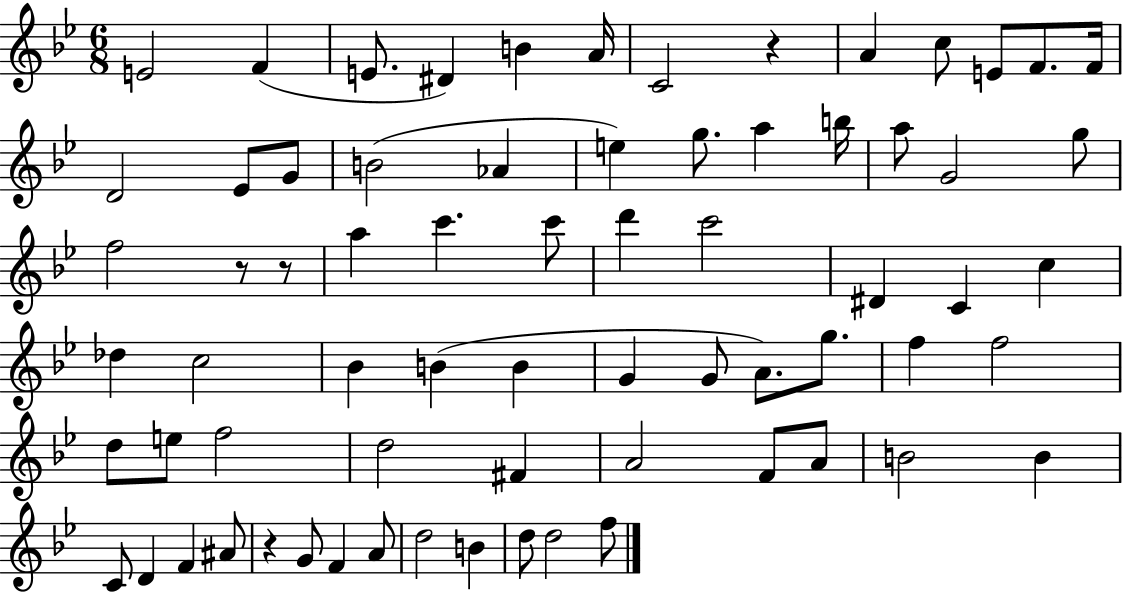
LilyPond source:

{
  \clef treble
  \numericTimeSignature
  \time 6/8
  \key bes \major
  e'2 f'4( | e'8. dis'4) b'4 a'16 | c'2 r4 | a'4 c''8 e'8 f'8. f'16 | \break d'2 ees'8 g'8 | b'2( aes'4 | e''4) g''8. a''4 b''16 | a''8 g'2 g''8 | \break f''2 r8 r8 | a''4 c'''4. c'''8 | d'''4 c'''2 | dis'4 c'4 c''4 | \break des''4 c''2 | bes'4 b'4( b'4 | g'4 g'8 a'8.) g''8. | f''4 f''2 | \break d''8 e''8 f''2 | d''2 fis'4 | a'2 f'8 a'8 | b'2 b'4 | \break c'8 d'4 f'4 ais'8 | r4 g'8 f'4 a'8 | d''2 b'4 | d''8 d''2 f''8 | \break \bar "|."
}